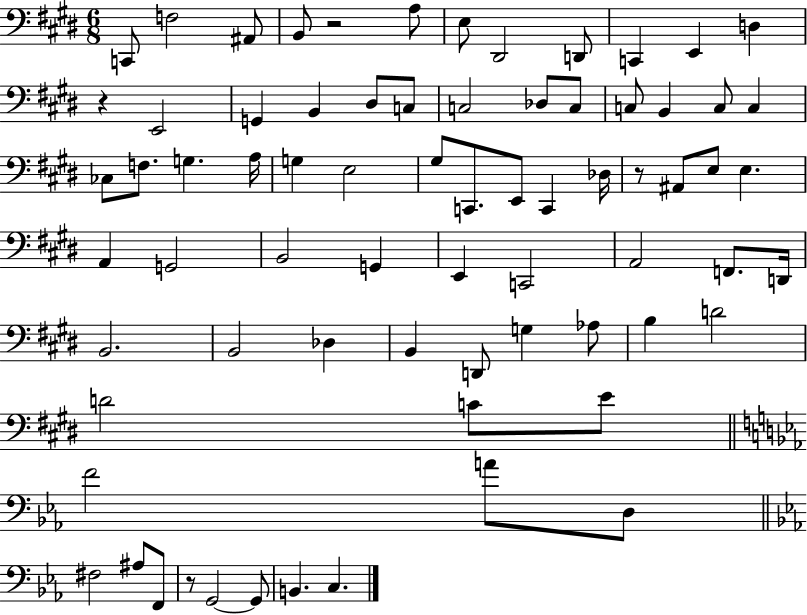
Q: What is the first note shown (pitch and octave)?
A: C2